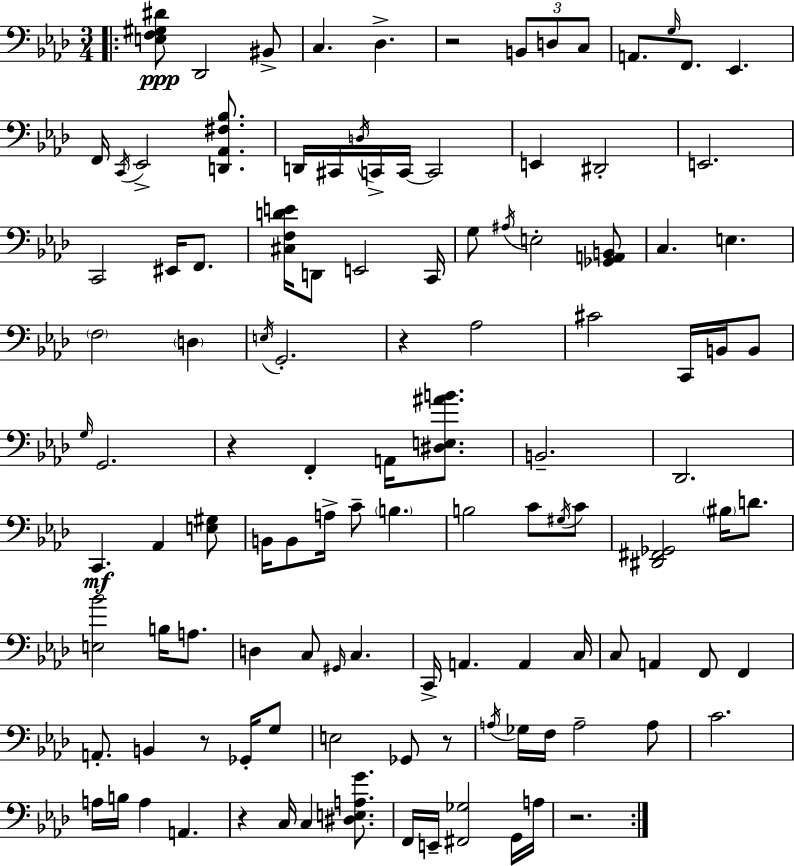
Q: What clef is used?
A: bass